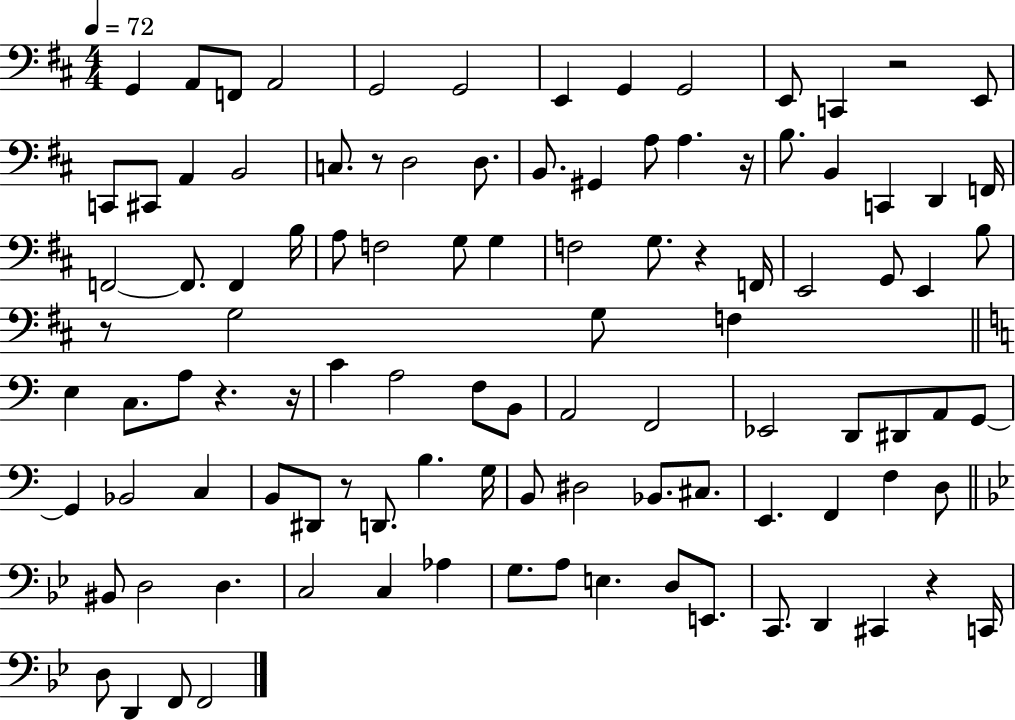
G2/q A2/e F2/e A2/h G2/h G2/h E2/q G2/q G2/h E2/e C2/q R/h E2/e C2/e C#2/e A2/q B2/h C3/e. R/e D3/h D3/e. B2/e. G#2/q A3/e A3/q. R/s B3/e. B2/q C2/q D2/q F2/s F2/h F2/e. F2/q B3/s A3/e F3/h G3/e G3/q F3/h G3/e. R/q F2/s E2/h G2/e E2/q B3/e R/e G3/h G3/e F3/q E3/q C3/e. A3/e R/q. R/s C4/q A3/h F3/e B2/e A2/h F2/h Eb2/h D2/e D#2/e A2/e G2/e G2/q Bb2/h C3/q B2/e D#2/e R/e D2/e. B3/q. G3/s B2/e D#3/h Bb2/e. C#3/e. E2/q. F2/q F3/q D3/e B#2/e D3/h D3/q. C3/h C3/q Ab3/q G3/e. A3/e E3/q. D3/e E2/e. C2/e. D2/q C#2/q R/q C2/s D3/e D2/q F2/e F2/h